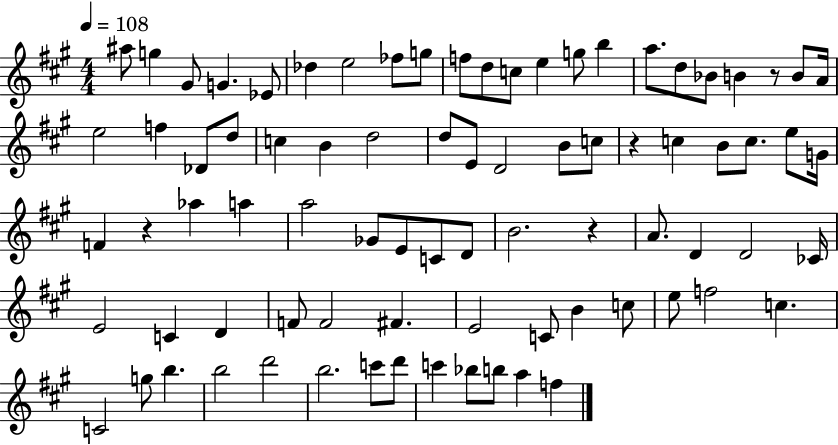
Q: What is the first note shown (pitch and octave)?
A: A#5